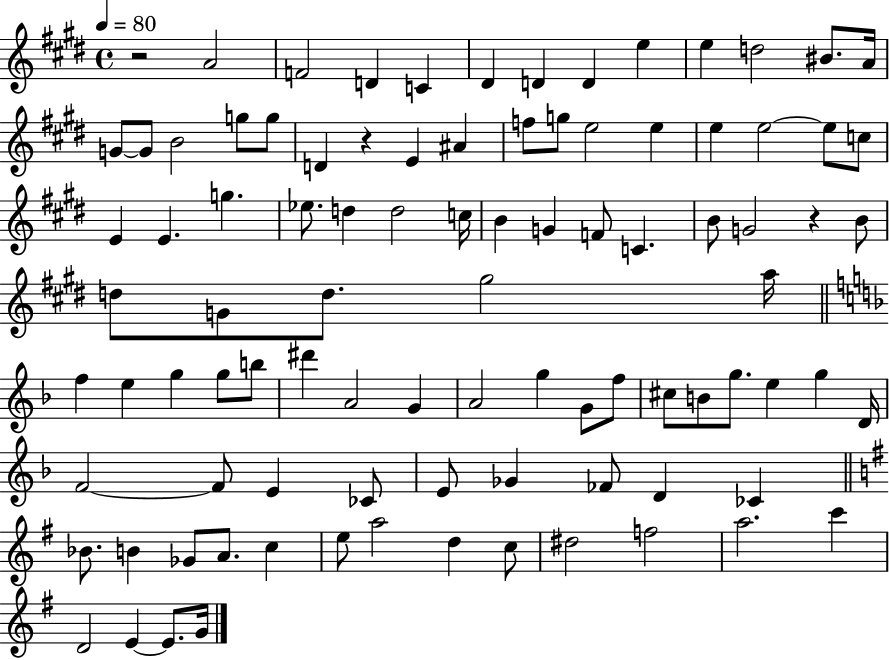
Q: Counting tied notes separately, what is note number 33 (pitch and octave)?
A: D5